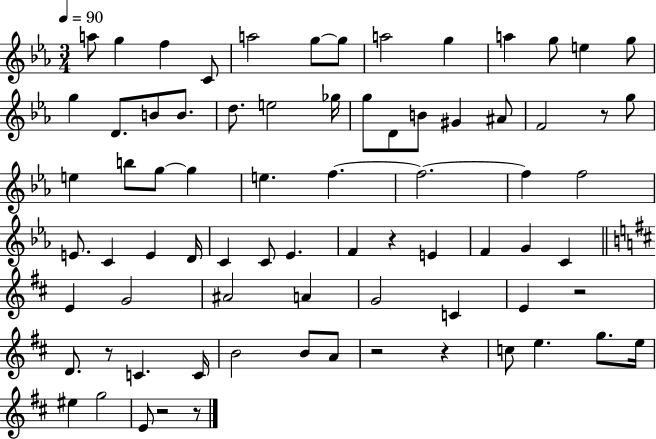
X:1
T:
M:3/4
L:1/8
Q:1/4=90
K:Eb
=a g2 f2 C | =a4 g- g | =a4 g2 | =a2 g =e2 g |
g2 D3/2 =B =B3/2 | d3/2 =e4 _g/2 | g D =B ^G2 ^A | F4 z g |
=e2 =b g- g2 | =e3 f3- | f6- | f2 f4 |
=E3/2 C2 =E2 D/2 | C2 C E3 | F2 z2 =E2 | F2 G2 C2 ||
K:Bm
E2 G4 | ^A4 =A2 | G4 =C2 | E2 z4 |
D3/2 z =C3 =C/2 | B4 B A | z4 z2 | =c e3 g3/2 e/2 |
^e2 g4 | E z4 z |]